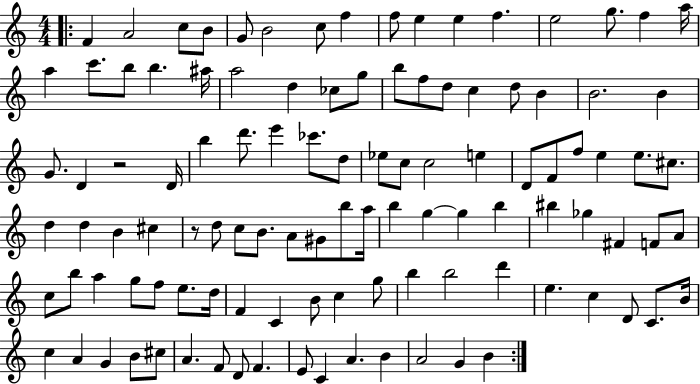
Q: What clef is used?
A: treble